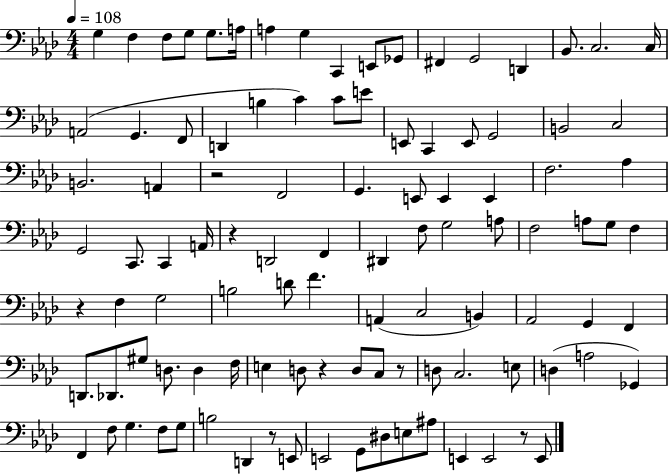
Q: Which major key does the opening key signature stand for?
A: Ab major